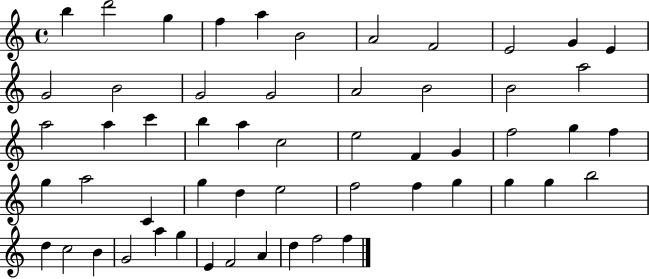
B5/q D6/h G5/q F5/q A5/q B4/h A4/h F4/h E4/h G4/q E4/q G4/h B4/h G4/h G4/h A4/h B4/h B4/h A5/h A5/h A5/q C6/q B5/q A5/q C5/h E5/h F4/q G4/q F5/h G5/q F5/q G5/q A5/h C4/q G5/q D5/q E5/h F5/h F5/q G5/q G5/q G5/q B5/h D5/q C5/h B4/q G4/h A5/q G5/q E4/q F4/h A4/q D5/q F5/h F5/q